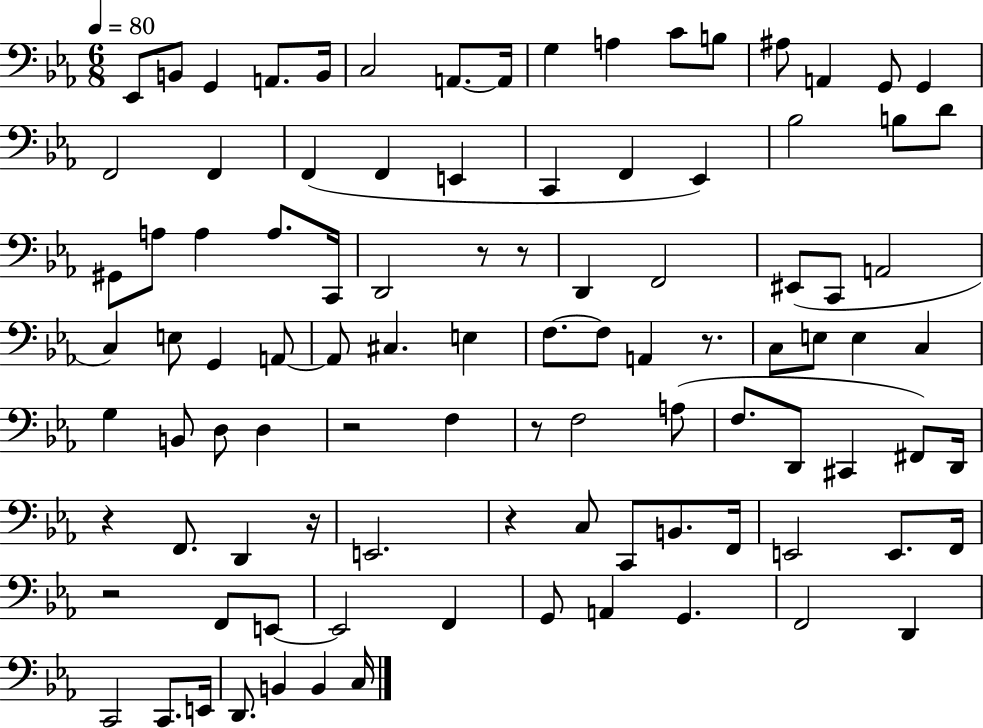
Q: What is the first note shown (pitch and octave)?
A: Eb2